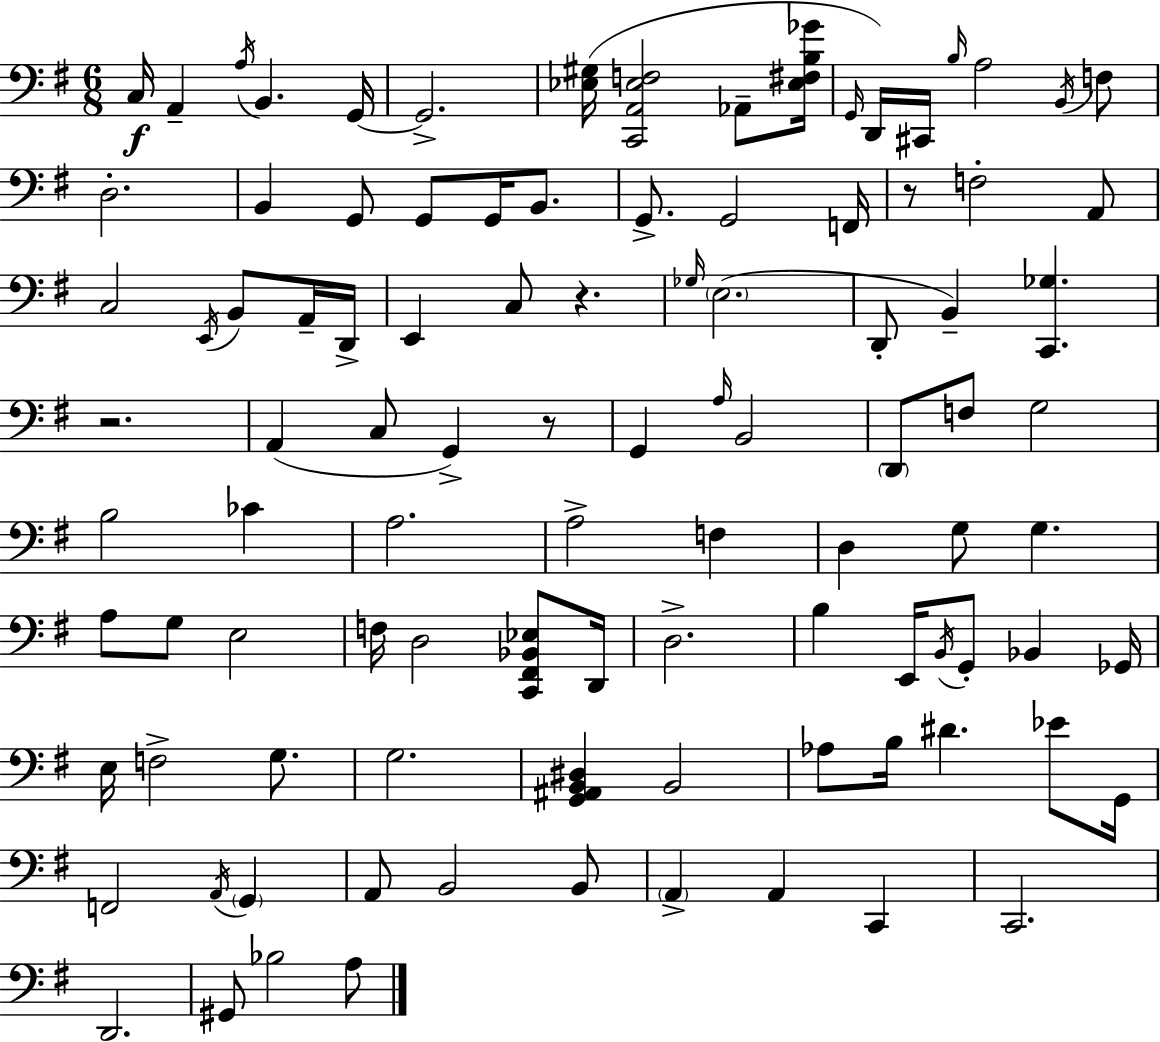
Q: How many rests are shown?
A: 4